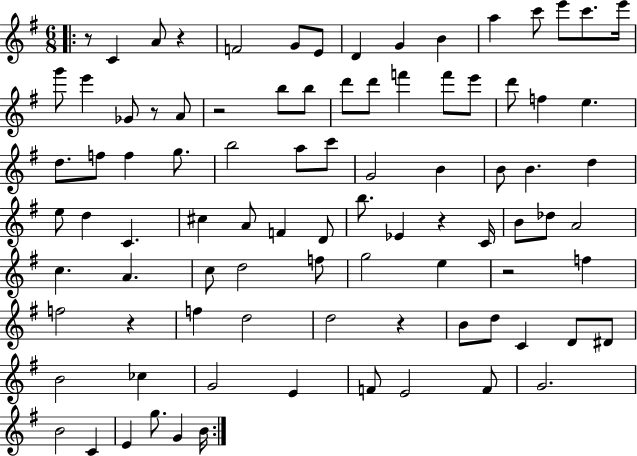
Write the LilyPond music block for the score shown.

{
  \clef treble
  \numericTimeSignature
  \time 6/8
  \key g \major
  \repeat volta 2 { \bar ".|:" r8 c'4 a'8 r4 | f'2 g'8 e'8 | d'4 g'4 b'4 | a''4 c'''8 e'''8 c'''8. e'''16 | \break g'''8 e'''4 ges'8 r8 a'8 | r2 b''8 b''8 | d'''8 d'''8 f'''4 f'''8 e'''8 | d'''8 f''4 e''4. | \break d''8. f''8 f''4 g''8. | b''2 a''8 c'''8 | g'2 b'4 | b'8 b'4. d''4 | \break e''8 d''4 c'4. | cis''4 a'8 f'4 d'8 | b''8. ees'4 r4 c'16 | b'8 des''8 a'2 | \break c''4. a'4. | c''8 d''2 f''8 | g''2 e''4 | r2 f''4 | \break f''2 r4 | f''4 d''2 | d''2 r4 | b'8 d''8 c'4 d'8 dis'8 | \break b'2 ces''4 | g'2 e'4 | f'8 e'2 f'8 | g'2. | \break b'2 c'4 | e'4 g''8. g'4 b'16 | }
}